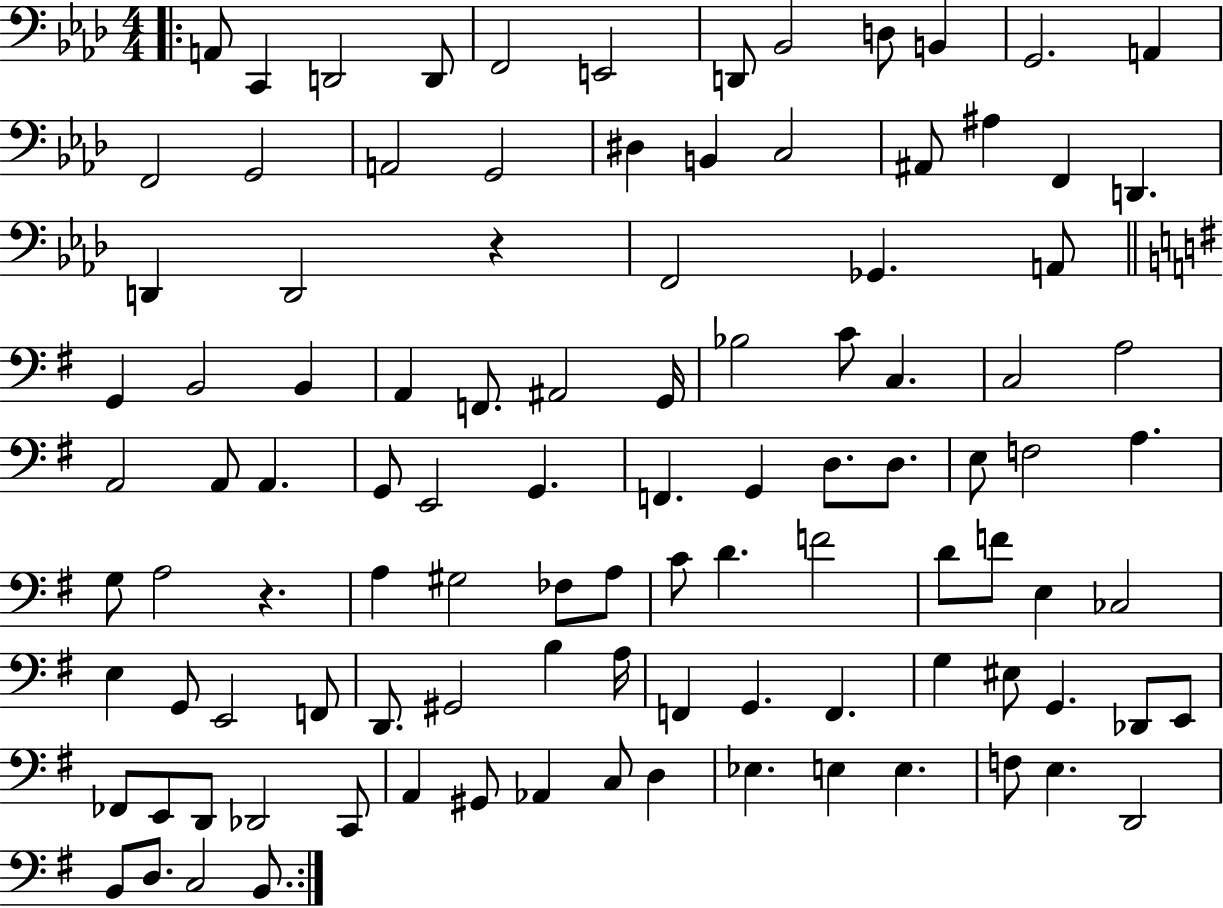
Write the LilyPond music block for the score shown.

{
  \clef bass
  \numericTimeSignature
  \time 4/4
  \key aes \major
  \repeat volta 2 { \bar ".|:" a,8 c,4 d,2 d,8 | f,2 e,2 | d,8 bes,2 d8 b,4 | g,2. a,4 | \break f,2 g,2 | a,2 g,2 | dis4 b,4 c2 | ais,8 ais4 f,4 d,4. | \break d,4 d,2 r4 | f,2 ges,4. a,8 | \bar "||" \break \key g \major g,4 b,2 b,4 | a,4 f,8. ais,2 g,16 | bes2 c'8 c4. | c2 a2 | \break a,2 a,8 a,4. | g,8 e,2 g,4. | f,4. g,4 d8. d8. | e8 f2 a4. | \break g8 a2 r4. | a4 gis2 fes8 a8 | c'8 d'4. f'2 | d'8 f'8 e4 ces2 | \break e4 g,8 e,2 f,8 | d,8. gis,2 b4 a16 | f,4 g,4. f,4. | g4 eis8 g,4. des,8 e,8 | \break fes,8 e,8 d,8 des,2 c,8 | a,4 gis,8 aes,4 c8 d4 | ees4. e4 e4. | f8 e4. d,2 | \break b,8 d8. c2 b,8. | }
}